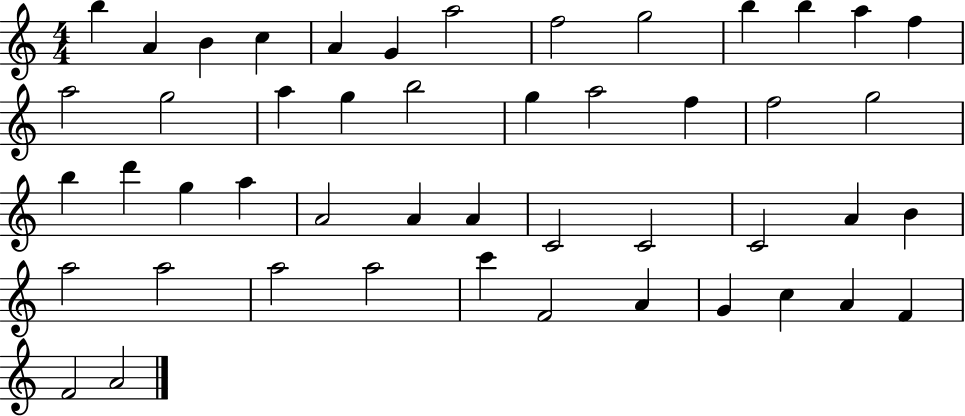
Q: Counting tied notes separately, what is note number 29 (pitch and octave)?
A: A4